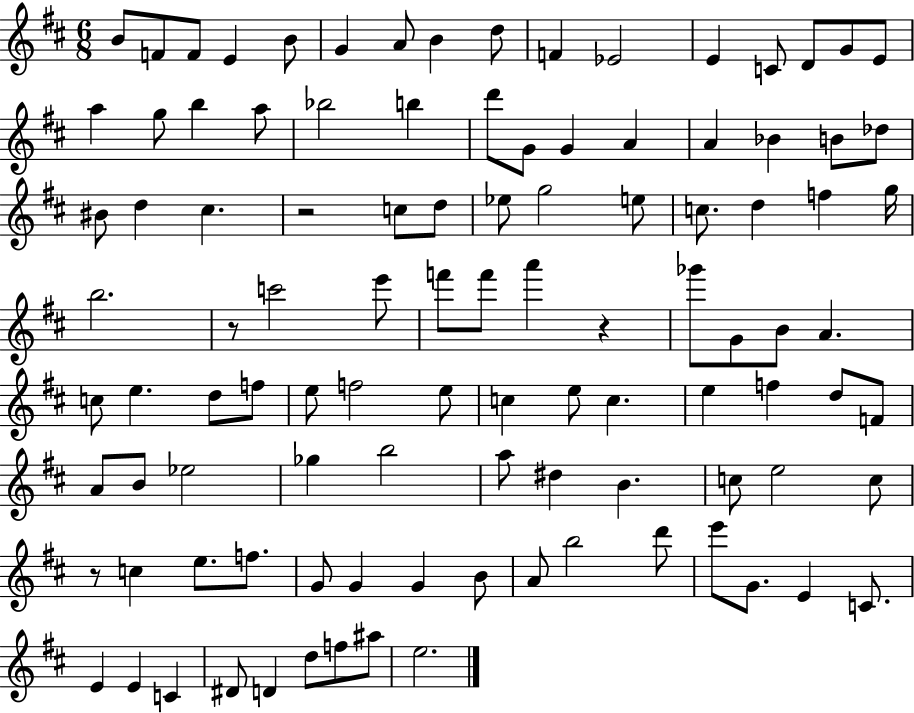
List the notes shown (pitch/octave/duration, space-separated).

B4/e F4/e F4/e E4/q B4/e G4/q A4/e B4/q D5/e F4/q Eb4/h E4/q C4/e D4/e G4/e E4/e A5/q G5/e B5/q A5/e Bb5/h B5/q D6/e G4/e G4/q A4/q A4/q Bb4/q B4/e Db5/e B#4/e D5/q C#5/q. R/h C5/e D5/e Eb5/e G5/h E5/e C5/e. D5/q F5/q G5/s B5/h. R/e C6/h E6/e F6/e F6/e A6/q R/q Gb6/e G4/e B4/e A4/q. C5/e E5/q. D5/e F5/e E5/e F5/h E5/e C5/q E5/e C5/q. E5/q F5/q D5/e F4/e A4/e B4/e Eb5/h Gb5/q B5/h A5/e D#5/q B4/q. C5/e E5/h C5/e R/e C5/q E5/e. F5/e. G4/e G4/q G4/q B4/e A4/e B5/h D6/e E6/e G4/e. E4/q C4/e. E4/q E4/q C4/q D#4/e D4/q D5/e F5/e A#5/e E5/h.